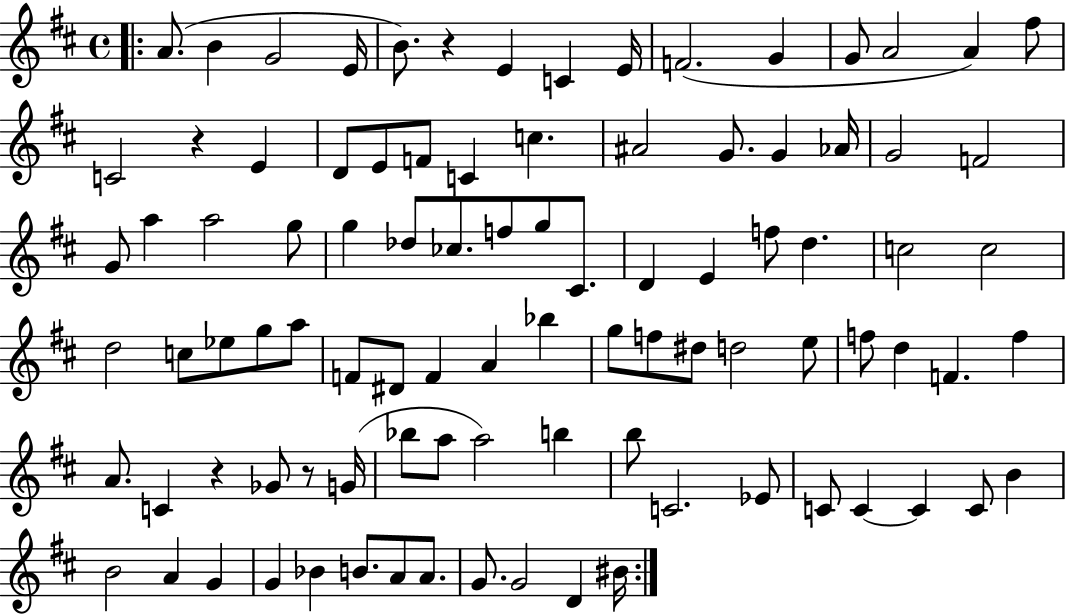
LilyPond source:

{
  \clef treble
  \time 4/4
  \defaultTimeSignature
  \key d \major
  \repeat volta 2 { \bar ".|:" a'8.( b'4 g'2 e'16 | b'8.) r4 e'4 c'4 e'16 | f'2.( g'4 | g'8 a'2 a'4) fis''8 | \break c'2 r4 e'4 | d'8 e'8 f'8 c'4 c''4. | ais'2 g'8. g'4 aes'16 | g'2 f'2 | \break g'8 a''4 a''2 g''8 | g''4 des''8 ces''8. f''8 g''8 cis'8. | d'4 e'4 f''8 d''4. | c''2 c''2 | \break d''2 c''8 ees''8 g''8 a''8 | f'8 dis'8 f'4 a'4 bes''4 | g''8 f''8 dis''8 d''2 e''8 | f''8 d''4 f'4. f''4 | \break a'8. c'4 r4 ges'8 r8 g'16( | bes''8 a''8 a''2) b''4 | b''8 c'2. ees'8 | c'8 c'4~ c'4 c'8 b'4 | \break b'2 a'4 g'4 | g'4 bes'4 b'8. a'8 a'8. | g'8. g'2 d'4 bis'16 | }
}